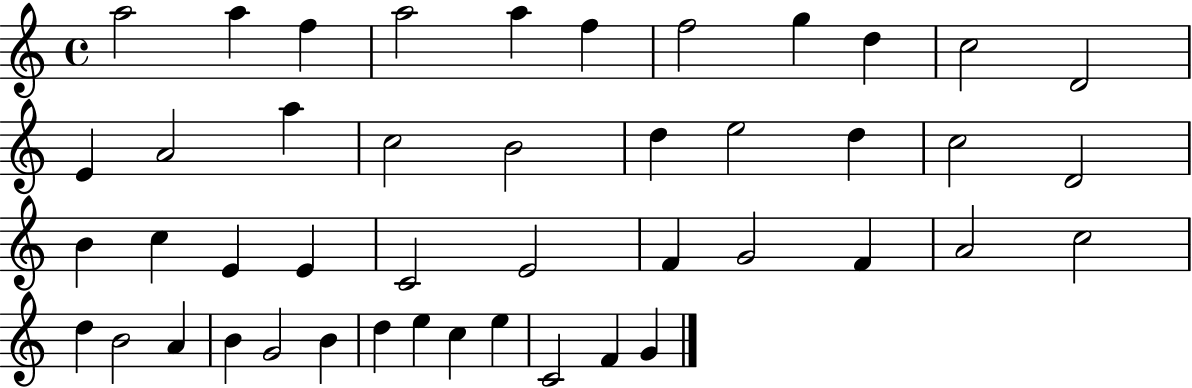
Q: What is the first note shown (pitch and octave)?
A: A5